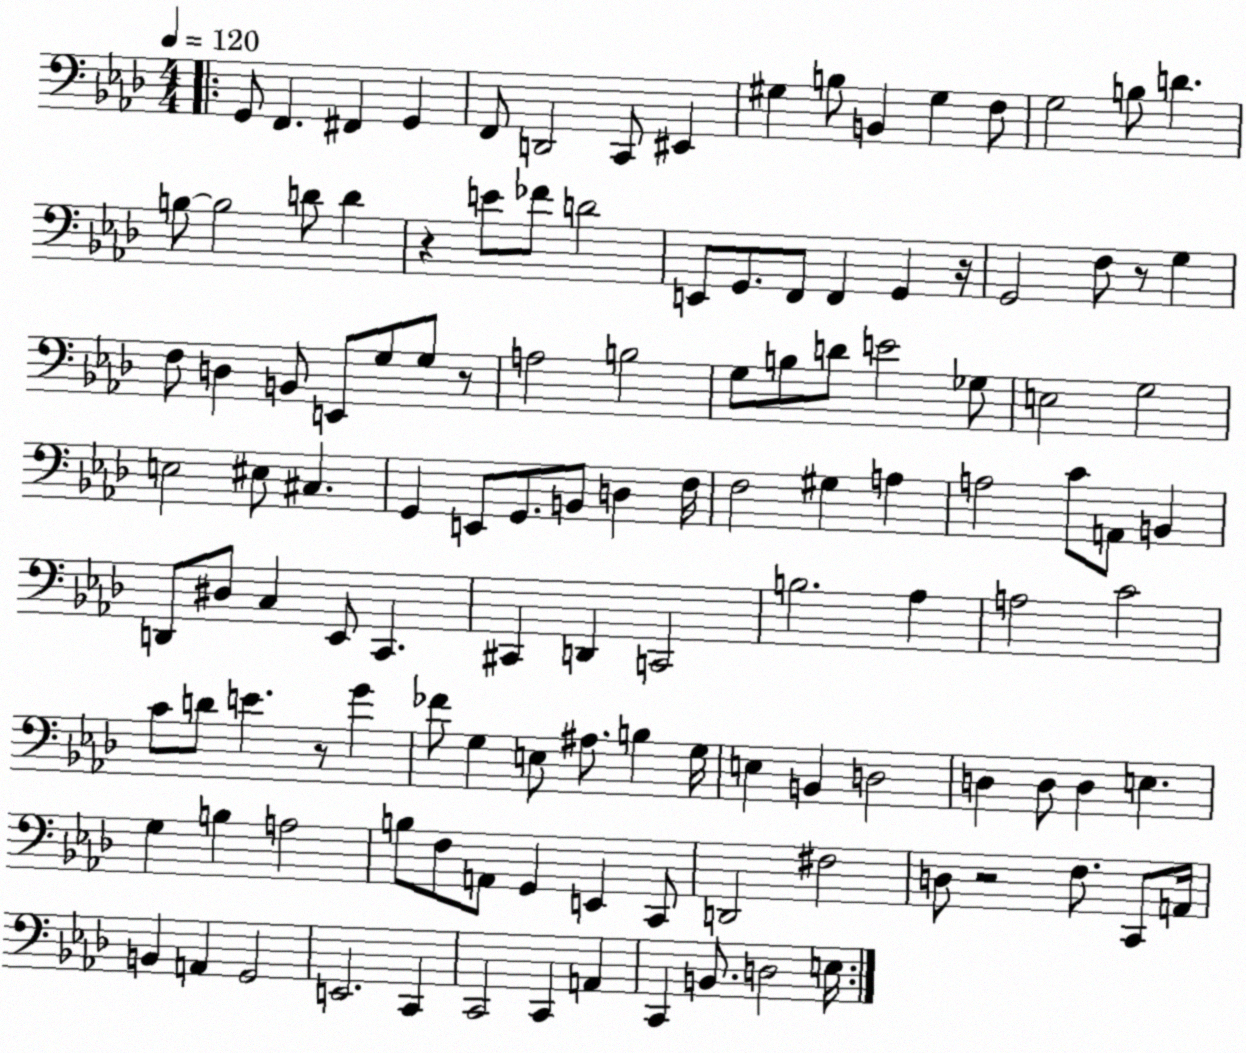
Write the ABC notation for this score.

X:1
T:
M:4/4
L:1/8
Q:1/4=120
K:Ab clef=bass
|: G,, F,,3 ^F,,2 G,,2 | F,, =D,,4 C,, ^E,,2 | ^G,2 =B, =B,,2 ^G,2 F, | G,4 =B, =D3 |
=B,- =B,4 =D =D2 | z2 =E _F =D4 | =E,, G,,3/2 F,, F,,2 G,,2 z/2 | G,,4 F, z G,2 |
F, =D,2 =B,, =E,, G, G, z | =A,4 =B,4 | G, =B, =D =E4 _G, | =E,4 G,4 |
=E,4 ^E, ^C,3 | G,,2 =E,, G,,3/2 =B,, =D,2 F,/2 | F,4 ^G,2 =A,2 | =A,4 C =A,, =B,,2 |
=D,, ^D, C,2 E,, C,,3 | ^C,,2 =D,,2 =C,,4 | =B,6 A,2 | =A,4 C4 |
C =D =E3 z G2 | _F G,2 =E, ^A,3/2 =B,2 G,/2 | =E,2 =B,,2 =D,4 | =D,2 =D, =D,2 =E,3 |
G,2 =B,2 =A,4 | =B, F, =A,, G,,2 =E,,2 C,, | =D,,4 ^F,4 | =D, z4 F,3/2 C,, =A,,/2 |
=B,,2 =A,,2 G,,4 | =E,,6 C,,2 | C,,4 C,,2 =A,,2 | C,,2 =B,,3/2 =D,4 =E,/2 :|